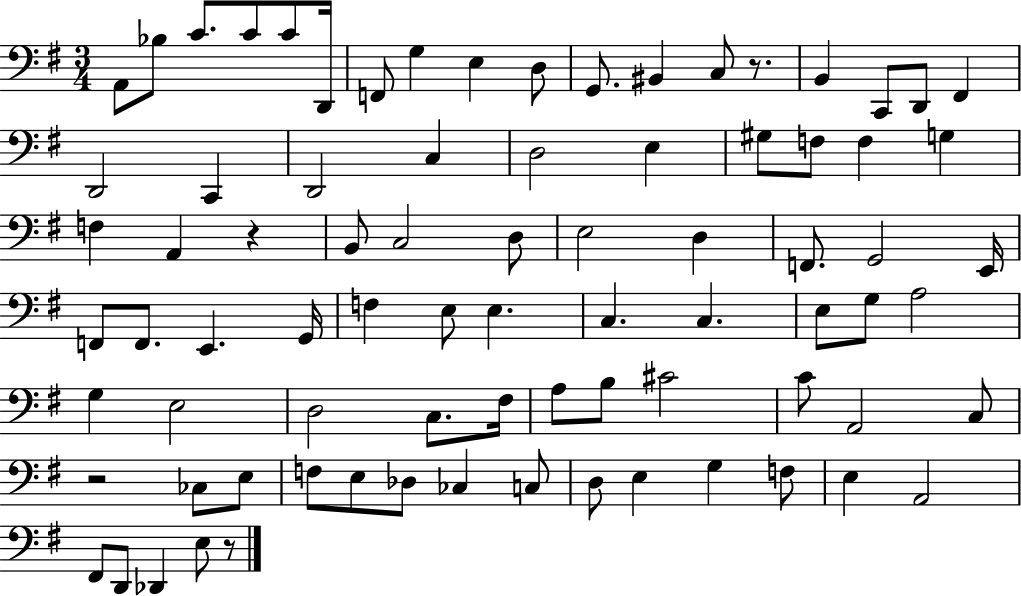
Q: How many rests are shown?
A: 4